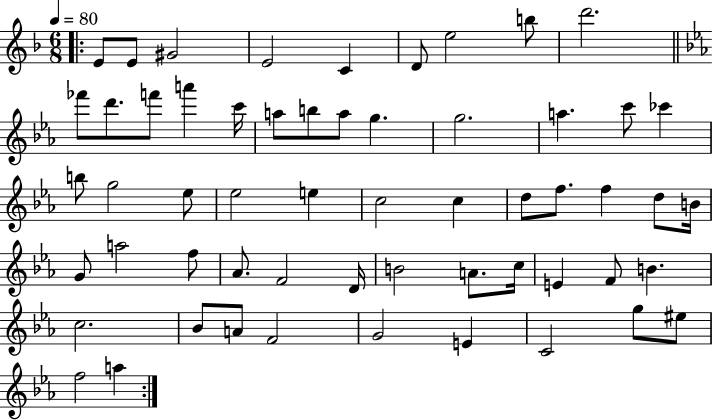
E4/e E4/e G#4/h E4/h C4/q D4/e E5/h B5/e D6/h. Fb6/e D6/e. F6/e A6/q C6/s A5/e B5/e A5/e G5/q. G5/h. A5/q. C6/e Cb6/q B5/e G5/h Eb5/e Eb5/h E5/q C5/h C5/q D5/e F5/e. F5/q D5/e B4/s G4/e A5/h F5/e Ab4/e. F4/h D4/s B4/h A4/e. C5/s E4/q F4/e B4/q. C5/h. Bb4/e A4/e F4/h G4/h E4/q C4/h G5/e E#5/e F5/h A5/q